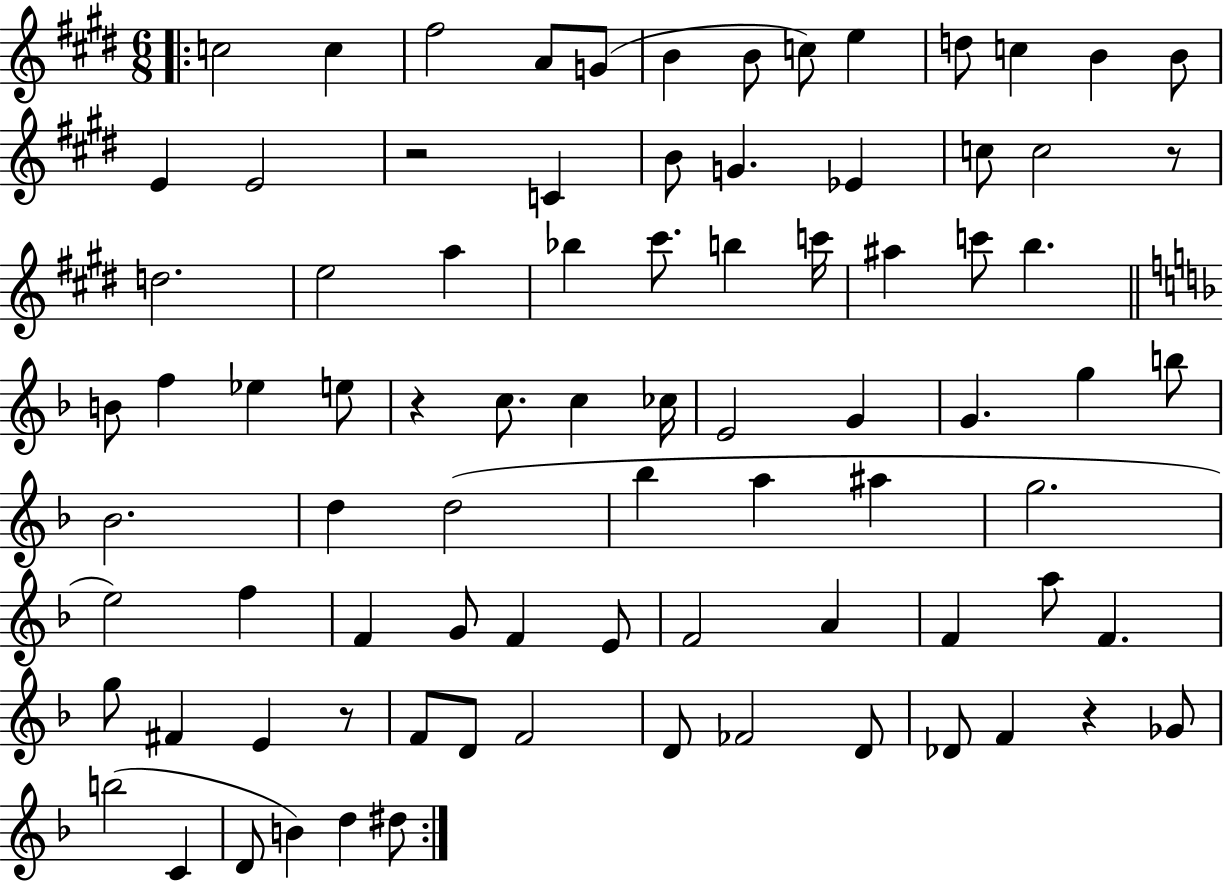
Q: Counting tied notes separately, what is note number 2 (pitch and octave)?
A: C5